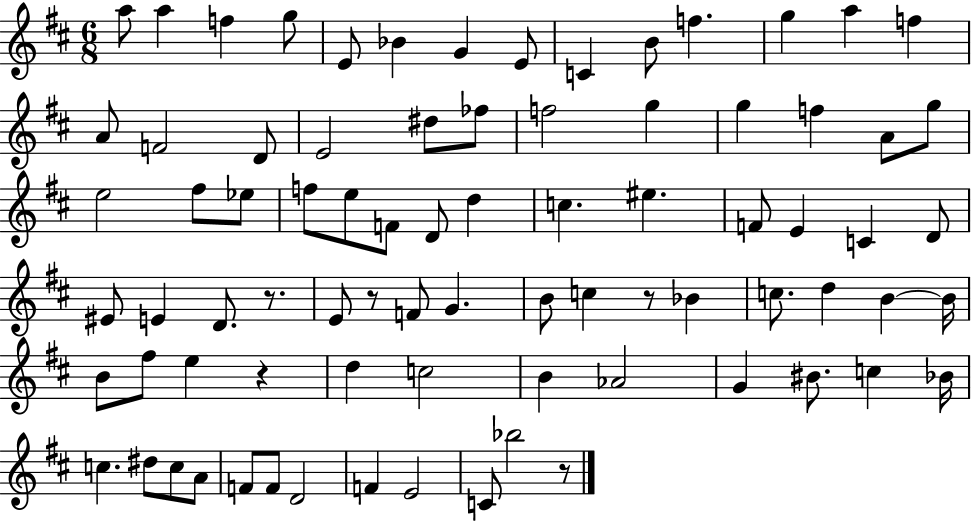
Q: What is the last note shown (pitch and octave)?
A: Bb5